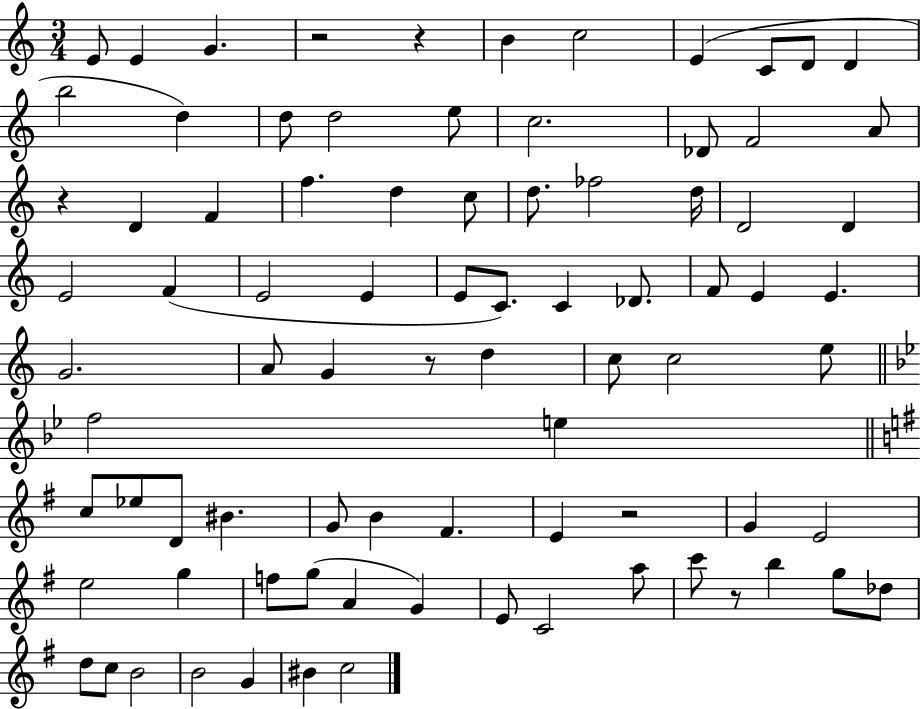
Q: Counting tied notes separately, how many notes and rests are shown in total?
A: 84